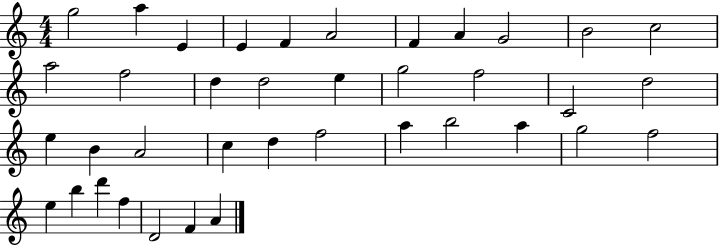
G5/h A5/q E4/q E4/q F4/q A4/h F4/q A4/q G4/h B4/h C5/h A5/h F5/h D5/q D5/h E5/q G5/h F5/h C4/h D5/h E5/q B4/q A4/h C5/q D5/q F5/h A5/q B5/h A5/q G5/h F5/h E5/q B5/q D6/q F5/q D4/h F4/q A4/q